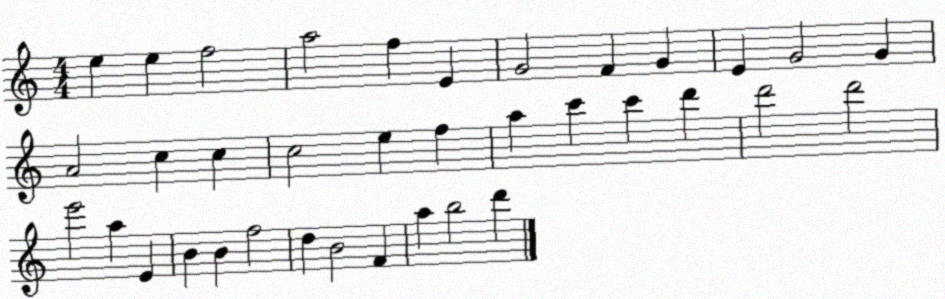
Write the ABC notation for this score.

X:1
T:
M:4/4
L:1/8
K:C
e2 e2 f4 | a4 f2 E2 | G4 F2 G2 | E2 G4 G2 |
A4 c2 c2 | c4 e2 f2 | a2 c'2 c'2 d'2 | d'4 d'4 |
e'4 a2 E2 | B2 B2 f4 | d2 B4 F2 | a2 b4 d'2 |]